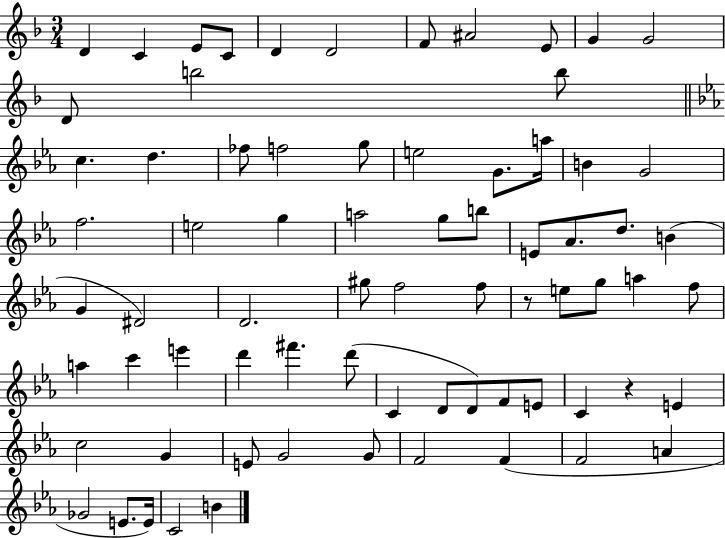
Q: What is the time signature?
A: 3/4